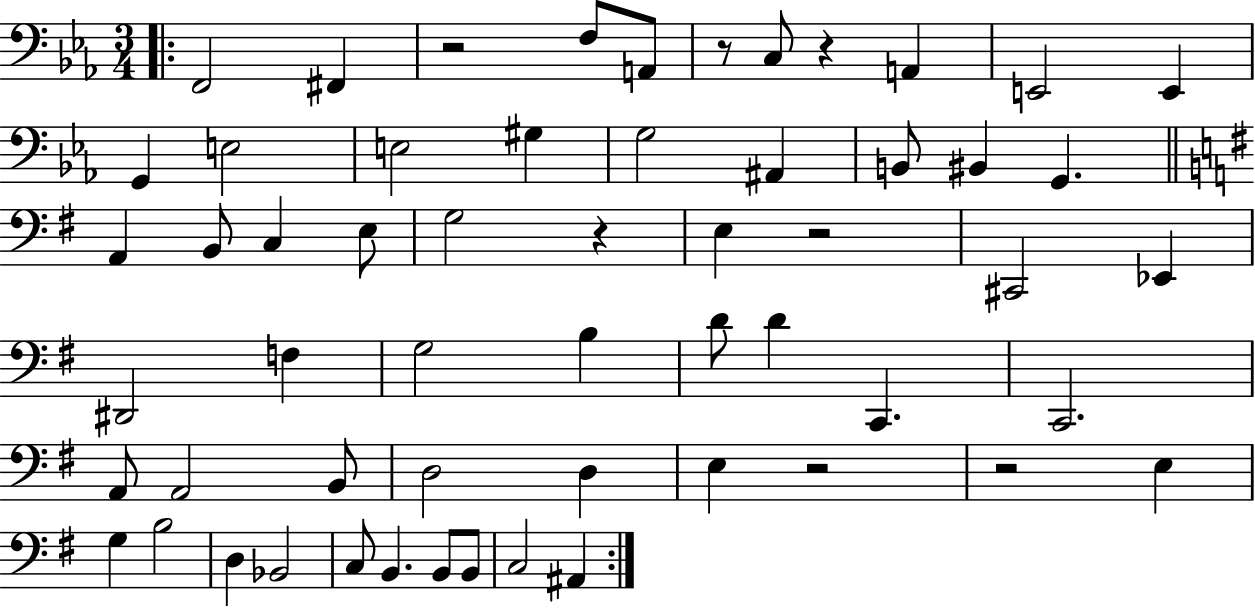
F2/h F#2/q R/h F3/e A2/e R/e C3/e R/q A2/q E2/h E2/q G2/q E3/h E3/h G#3/q G3/h A#2/q B2/e B#2/q G2/q. A2/q B2/e C3/q E3/e G3/h R/q E3/q R/h C#2/h Eb2/q D#2/h F3/q G3/h B3/q D4/e D4/q C2/q. C2/h. A2/e A2/h B2/e D3/h D3/q E3/q R/h R/h E3/q G3/q B3/h D3/q Bb2/h C3/e B2/q. B2/e B2/e C3/h A#2/q